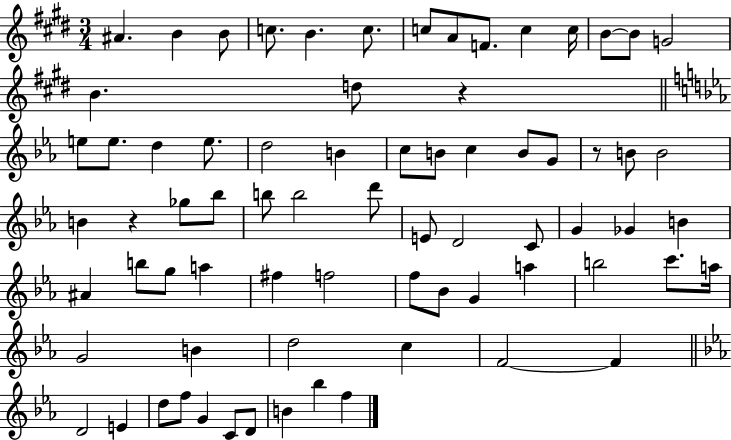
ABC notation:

X:1
T:
M:3/4
L:1/8
K:E
^A3 B2 B | =c3/2 B3 =c3/2 | =c A =F3/2 =c2 =c/2 | B- B =G4 |
B3 =d z2 ||
K:Cm
=e =e3/2 d2 =e3/2 | d4 =B2 | c =B c2 =B G | z =B =B4 |
=B2 z2 _g _b | =b =b4 d' | =E D4 C | G2 _G2 =B2 |
^A2 =b g =a2 | ^f2 =f4 | f B G2 =a2 | =b4 c'3/2 =a/2 |
G4 =B2 | d4 c2 | F4- F2 ||
K:Eb
D4 =E2 | d f G2 C D | =B2 _b2 f2 |]